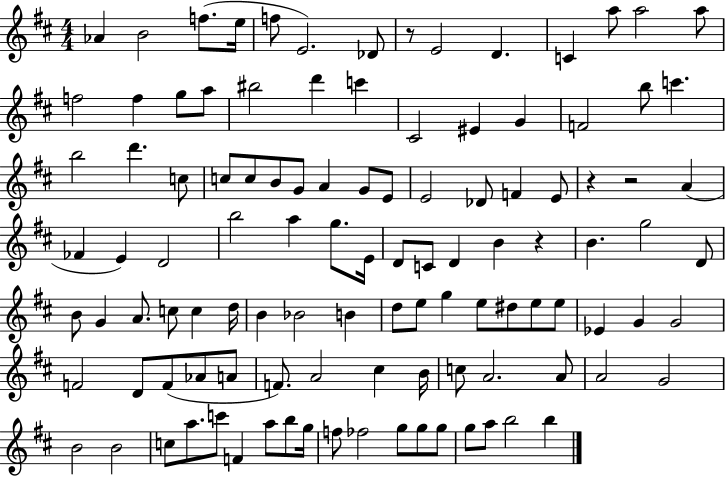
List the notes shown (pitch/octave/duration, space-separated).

Ab4/q B4/h F5/e. E5/s F5/e E4/h. Db4/e R/e E4/h D4/q. C4/q A5/e A5/h A5/e F5/h F5/q G5/e A5/e B#5/h D6/q C6/q C#4/h E#4/q G4/q F4/h B5/e C6/q. B5/h D6/q. C5/e C5/e C5/e B4/e G4/e A4/q G4/e E4/e E4/h Db4/e F4/q E4/e R/q R/h A4/q Fb4/q E4/q D4/h B5/h A5/q G5/e. E4/s D4/e C4/e D4/q B4/q R/q B4/q. G5/h D4/e B4/e G4/q A4/e. C5/e C5/q D5/s B4/q Bb4/h B4/q D5/e E5/e G5/q E5/e D#5/e E5/e E5/e Eb4/q G4/q G4/h F4/h D4/e F4/e Ab4/e A4/e F4/e. A4/h C#5/q B4/s C5/e A4/h. A4/e A4/h G4/h B4/h B4/h C5/e A5/e. C6/e F4/q A5/e B5/e G5/s F5/e Fb5/h G5/e G5/e G5/e G5/e A5/e B5/h B5/q